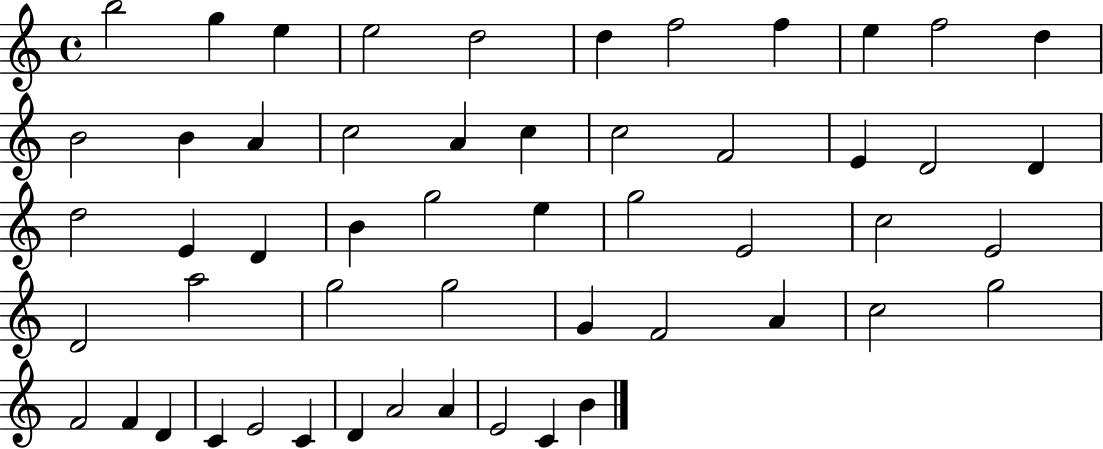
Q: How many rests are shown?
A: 0